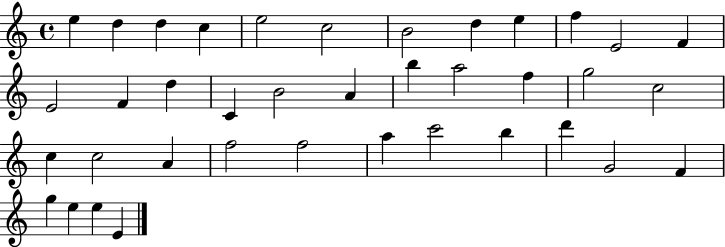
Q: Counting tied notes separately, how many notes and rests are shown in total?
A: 38